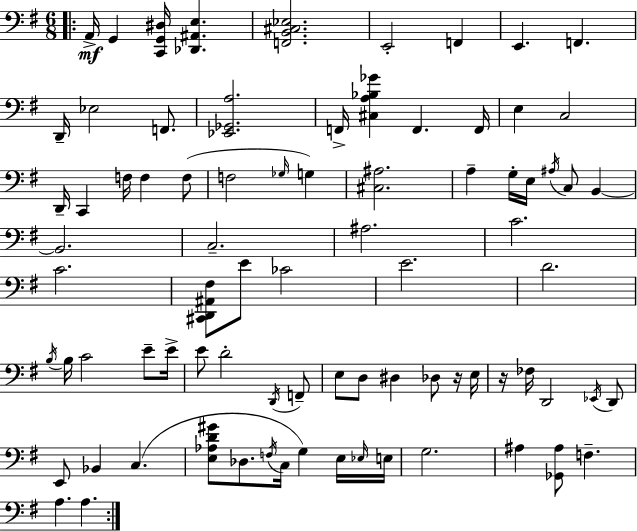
{
  \clef bass
  \numericTimeSignature
  \time 6/8
  \key g \major
  \repeat volta 2 { \bar ".|:" a,16->\mf g,4 <c, g, dis>16 <des, ais, e>4. | <f, b, cis ees>2. | e,2-. f,4 | e,4. f,4. | \break d,16-- ees2 f,8. | <ees, ges, a>2. | f,16-> <cis a bes ges'>4 f,4. f,16 | e4 c2 | \break d,16-- c,4 f16 f4 f8( | f2 \grace { ges16 }) g4 | <cis ais>2. | a4-- g16-. e16 \acciaccatura { ais16 } c8 b,4~ | \break b,2. | c2.-- | ais2. | c'2. | \break c'2. | <cis, d, ais, fis>8 e'8 ces'2 | e'2. | d'2. | \break \acciaccatura { b16 } b16 c'2 e'8-- e'16-> | e'8 d'2-. \acciaccatura { d,16 } f,8-- | e8 d8 dis4 des8 r16 e16 | r16 fes16 d,2 \acciaccatura { ees,16 } d,8 | \break e,8 bes,4 c4.( | <e aes d' gis'>8 des8. \acciaccatura { f16 } c16 g4) e16 \grace { ees16 } e16 | g2. | ais4 <ges, ais>8 f4.-- | \break a4. a4. | }
}